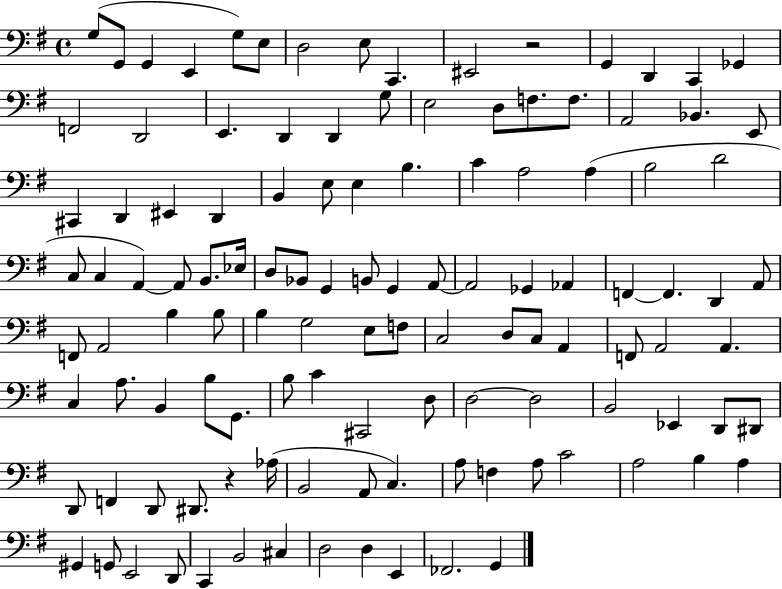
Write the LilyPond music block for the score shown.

{
  \clef bass
  \time 4/4
  \defaultTimeSignature
  \key g \major
  g8( g,8 g,4 e,4 g8) e8 | d2 e8 c,4. | eis,2 r2 | g,4 d,4 c,4 ges,4 | \break f,2 d,2 | e,4. d,4 d,4 g8 | e2 d8 f8. f8. | a,2 bes,4. e,8 | \break cis,4 d,4 eis,4 d,4 | b,4 e8 e4 b4. | c'4 a2 a4( | b2 d'2 | \break c8 c4 a,4~) a,8 b,8. ees16 | d8 bes,8 g,4 b,8 g,4 a,8~ | a,2 ges,4 aes,4 | f,4~ f,4. d,4 a,8 | \break f,8 a,2 b4 b8 | b4 g2 e8 f8 | c2 d8 c8 a,4 | f,8 a,2 a,4. | \break c4 a8. b,4 b8 g,8. | b8 c'4 cis,2 d8 | d2~ d2 | b,2 ees,4 d,8 dis,8 | \break d,8 f,4 d,8 dis,8. r4 aes16( | b,2 a,8 c4.) | a8 f4 a8 c'2 | a2 b4 a4 | \break gis,4 g,8 e,2 d,8 | c,4 b,2 cis4 | d2 d4 e,4 | fes,2. g,4 | \break \bar "|."
}